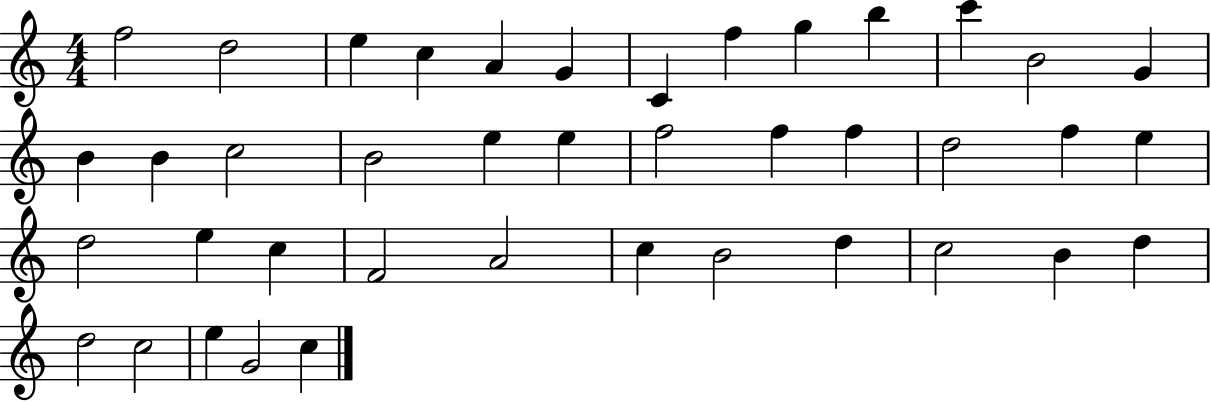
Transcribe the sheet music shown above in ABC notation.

X:1
T:
M:4/4
L:1/8
K:C
f4 d4 | e2 c2 A2 G2 | C2 f2 g2 b2 | c'2 B4 G2 |
B2 B2 c4 | B4 e2 e2 | f4 f2 f2 | d4 f2 e2 |
d4 e2 c2 | F4 A4 | c2 B4 d2 | c4 B2 d2 |
d4 c4 | e2 G4 c2 |]